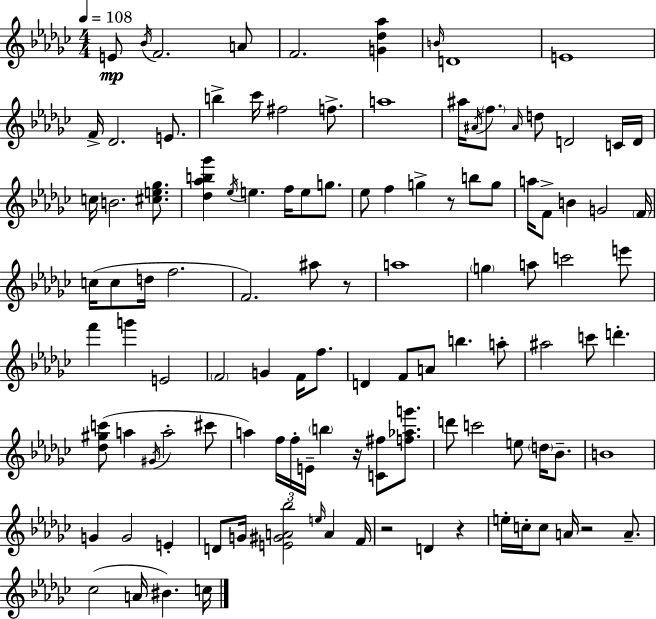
E4/e {Bb4/s} F4/h. A4/e F4/h. [G4,Db5,Ab5]/q {B4/s} D4/w E4/w F4/s Db4/h. E4/e. B5/q Cb6/s F#5/h F5/e. A5/w A#5/s {A#4/s} F5/e. {A#4/s} D5/e D4/h C4/s D4/s C5/s B4/h. [C#5,E5,Gb5]/e. [Db5,Ab5,B5,Gb6]/q {Eb5/s} E5/q. F5/s E5/e G5/e. Eb5/e F5/q G5/q R/e B5/e G5/e A5/s F4/e B4/q G4/h F4/s C5/s C5/e D5/s F5/h. F4/h. A#5/e R/e A5/w G5/q A5/e C6/h E6/e F6/q G6/q E4/h F4/h G4/q F4/s F5/e. D4/q F4/e A4/e B5/q. A5/e A#5/h C6/e D6/q. [Db5,G#5,C6]/e A5/q {G#4/s} A5/h C#6/e A5/q 3(F5/s F5/s E4/s) B5/q R/s [C4,F#5]/e [F5,Ab5,G6]/e. D6/e C6/h E5/e D5/s Bb4/e. B4/w G4/q G4/h E4/q D4/e G4/s [E4,G#4,A4,Bb5]/h {E5/s} A4/q F4/s R/h D4/q R/q E5/s C5/s C5/e A4/s R/h A4/e. Cb5/h A4/s B#4/q. C5/s